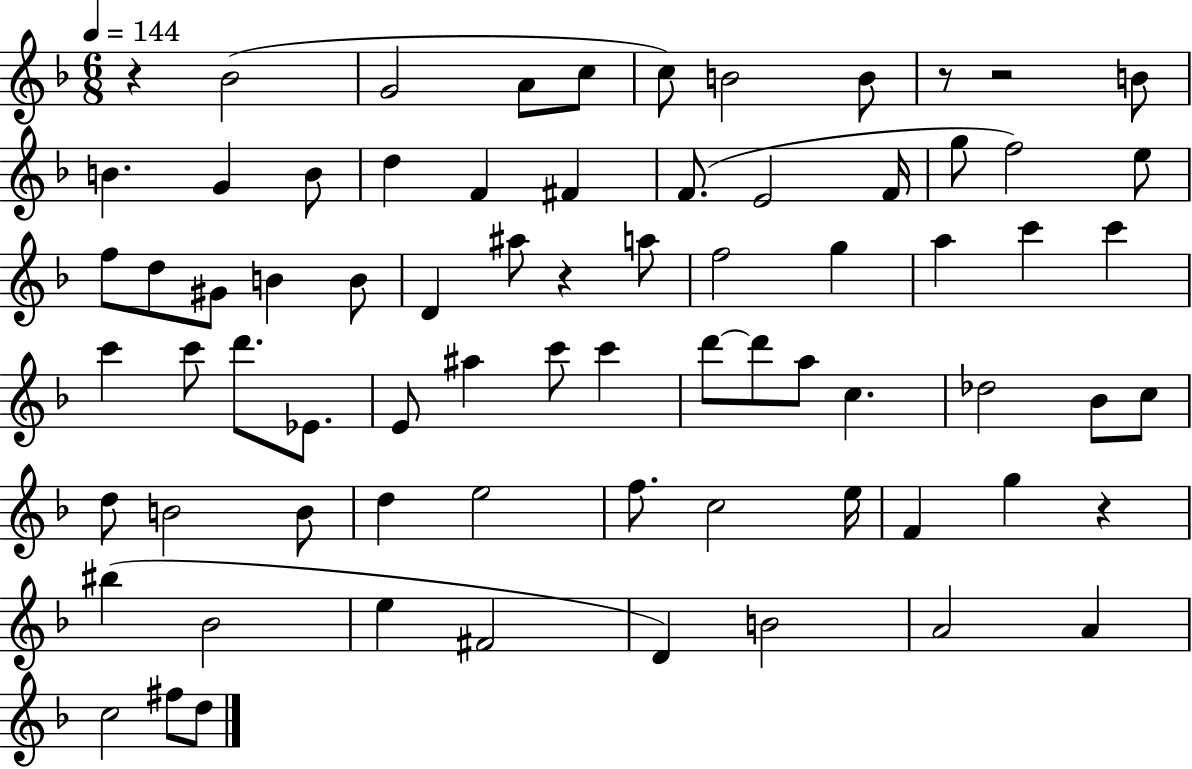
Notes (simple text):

R/q Bb4/h G4/h A4/e C5/e C5/e B4/h B4/e R/e R/h B4/e B4/q. G4/q B4/e D5/q F4/q F#4/q F4/e. E4/h F4/s G5/e F5/h E5/e F5/e D5/e G#4/e B4/q B4/e D4/q A#5/e R/q A5/e F5/h G5/q A5/q C6/q C6/q C6/q C6/e D6/e. Eb4/e. E4/e A#5/q C6/e C6/q D6/e D6/e A5/e C5/q. Db5/h Bb4/e C5/e D5/e B4/h B4/e D5/q E5/h F5/e. C5/h E5/s F4/q G5/q R/q B#5/q Bb4/h E5/q F#4/h D4/q B4/h A4/h A4/q C5/h F#5/e D5/e